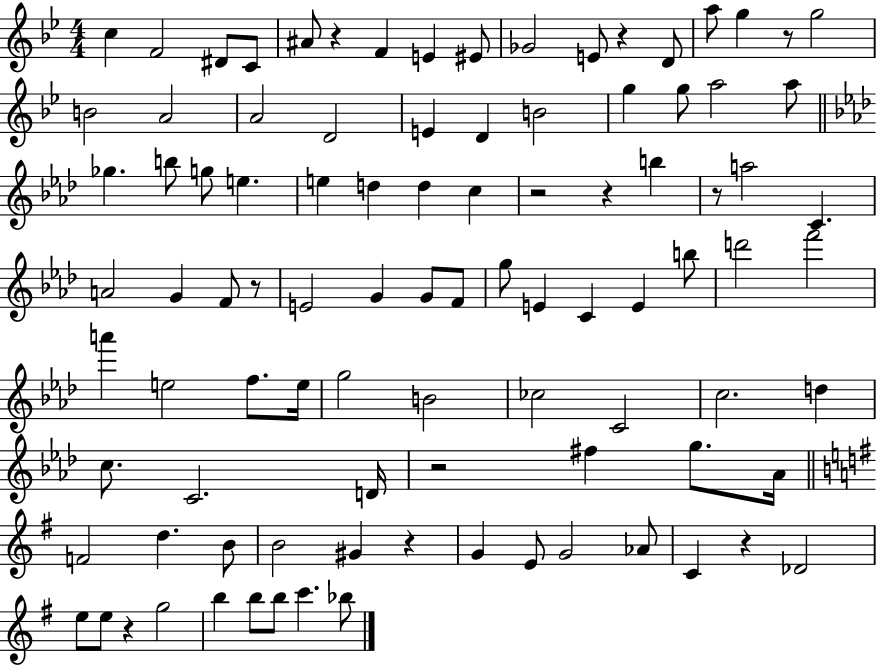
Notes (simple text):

C5/q F4/h D#4/e C4/e A#4/e R/q F4/q E4/q E#4/e Gb4/h E4/e R/q D4/e A5/e G5/q R/e G5/h B4/h A4/h A4/h D4/h E4/q D4/q B4/h G5/q G5/e A5/h A5/e Gb5/q. B5/e G5/e E5/q. E5/q D5/q D5/q C5/q R/h R/q B5/q R/e A5/h C4/q. A4/h G4/q F4/e R/e E4/h G4/q G4/e F4/e G5/e E4/q C4/q E4/q B5/e D6/h F6/h A6/q E5/h F5/e. E5/s G5/h B4/h Cb5/h C4/h C5/h. D5/q C5/e. C4/h. D4/s R/h F#5/q G5/e. Ab4/s F4/h D5/q. B4/e B4/h G#4/q R/q G4/q E4/e G4/h Ab4/e C4/q R/q Db4/h E5/e E5/e R/q G5/h B5/q B5/e B5/e C6/q. Bb5/e